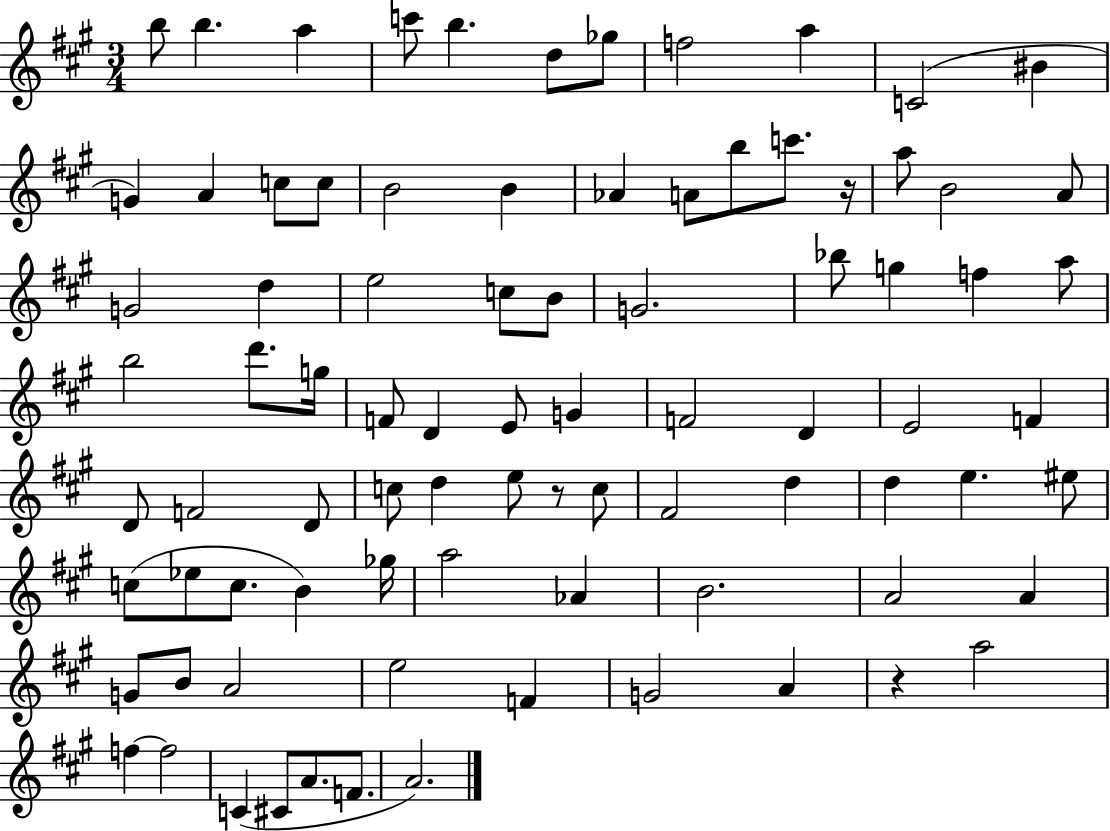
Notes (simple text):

B5/e B5/q. A5/q C6/e B5/q. D5/e Gb5/e F5/h A5/q C4/h B#4/q G4/q A4/q C5/e C5/e B4/h B4/q Ab4/q A4/e B5/e C6/e. R/s A5/e B4/h A4/e G4/h D5/q E5/h C5/e B4/e G4/h. Bb5/e G5/q F5/q A5/e B5/h D6/e. G5/s F4/e D4/q E4/e G4/q F4/h D4/q E4/h F4/q D4/e F4/h D4/e C5/e D5/q E5/e R/e C5/e F#4/h D5/q D5/q E5/q. E#5/e C5/e Eb5/e C5/e. B4/q Gb5/s A5/h Ab4/q B4/h. A4/h A4/q G4/e B4/e A4/h E5/h F4/q G4/h A4/q R/q A5/h F5/q F5/h C4/q C#4/e A4/e. F4/e. A4/h.